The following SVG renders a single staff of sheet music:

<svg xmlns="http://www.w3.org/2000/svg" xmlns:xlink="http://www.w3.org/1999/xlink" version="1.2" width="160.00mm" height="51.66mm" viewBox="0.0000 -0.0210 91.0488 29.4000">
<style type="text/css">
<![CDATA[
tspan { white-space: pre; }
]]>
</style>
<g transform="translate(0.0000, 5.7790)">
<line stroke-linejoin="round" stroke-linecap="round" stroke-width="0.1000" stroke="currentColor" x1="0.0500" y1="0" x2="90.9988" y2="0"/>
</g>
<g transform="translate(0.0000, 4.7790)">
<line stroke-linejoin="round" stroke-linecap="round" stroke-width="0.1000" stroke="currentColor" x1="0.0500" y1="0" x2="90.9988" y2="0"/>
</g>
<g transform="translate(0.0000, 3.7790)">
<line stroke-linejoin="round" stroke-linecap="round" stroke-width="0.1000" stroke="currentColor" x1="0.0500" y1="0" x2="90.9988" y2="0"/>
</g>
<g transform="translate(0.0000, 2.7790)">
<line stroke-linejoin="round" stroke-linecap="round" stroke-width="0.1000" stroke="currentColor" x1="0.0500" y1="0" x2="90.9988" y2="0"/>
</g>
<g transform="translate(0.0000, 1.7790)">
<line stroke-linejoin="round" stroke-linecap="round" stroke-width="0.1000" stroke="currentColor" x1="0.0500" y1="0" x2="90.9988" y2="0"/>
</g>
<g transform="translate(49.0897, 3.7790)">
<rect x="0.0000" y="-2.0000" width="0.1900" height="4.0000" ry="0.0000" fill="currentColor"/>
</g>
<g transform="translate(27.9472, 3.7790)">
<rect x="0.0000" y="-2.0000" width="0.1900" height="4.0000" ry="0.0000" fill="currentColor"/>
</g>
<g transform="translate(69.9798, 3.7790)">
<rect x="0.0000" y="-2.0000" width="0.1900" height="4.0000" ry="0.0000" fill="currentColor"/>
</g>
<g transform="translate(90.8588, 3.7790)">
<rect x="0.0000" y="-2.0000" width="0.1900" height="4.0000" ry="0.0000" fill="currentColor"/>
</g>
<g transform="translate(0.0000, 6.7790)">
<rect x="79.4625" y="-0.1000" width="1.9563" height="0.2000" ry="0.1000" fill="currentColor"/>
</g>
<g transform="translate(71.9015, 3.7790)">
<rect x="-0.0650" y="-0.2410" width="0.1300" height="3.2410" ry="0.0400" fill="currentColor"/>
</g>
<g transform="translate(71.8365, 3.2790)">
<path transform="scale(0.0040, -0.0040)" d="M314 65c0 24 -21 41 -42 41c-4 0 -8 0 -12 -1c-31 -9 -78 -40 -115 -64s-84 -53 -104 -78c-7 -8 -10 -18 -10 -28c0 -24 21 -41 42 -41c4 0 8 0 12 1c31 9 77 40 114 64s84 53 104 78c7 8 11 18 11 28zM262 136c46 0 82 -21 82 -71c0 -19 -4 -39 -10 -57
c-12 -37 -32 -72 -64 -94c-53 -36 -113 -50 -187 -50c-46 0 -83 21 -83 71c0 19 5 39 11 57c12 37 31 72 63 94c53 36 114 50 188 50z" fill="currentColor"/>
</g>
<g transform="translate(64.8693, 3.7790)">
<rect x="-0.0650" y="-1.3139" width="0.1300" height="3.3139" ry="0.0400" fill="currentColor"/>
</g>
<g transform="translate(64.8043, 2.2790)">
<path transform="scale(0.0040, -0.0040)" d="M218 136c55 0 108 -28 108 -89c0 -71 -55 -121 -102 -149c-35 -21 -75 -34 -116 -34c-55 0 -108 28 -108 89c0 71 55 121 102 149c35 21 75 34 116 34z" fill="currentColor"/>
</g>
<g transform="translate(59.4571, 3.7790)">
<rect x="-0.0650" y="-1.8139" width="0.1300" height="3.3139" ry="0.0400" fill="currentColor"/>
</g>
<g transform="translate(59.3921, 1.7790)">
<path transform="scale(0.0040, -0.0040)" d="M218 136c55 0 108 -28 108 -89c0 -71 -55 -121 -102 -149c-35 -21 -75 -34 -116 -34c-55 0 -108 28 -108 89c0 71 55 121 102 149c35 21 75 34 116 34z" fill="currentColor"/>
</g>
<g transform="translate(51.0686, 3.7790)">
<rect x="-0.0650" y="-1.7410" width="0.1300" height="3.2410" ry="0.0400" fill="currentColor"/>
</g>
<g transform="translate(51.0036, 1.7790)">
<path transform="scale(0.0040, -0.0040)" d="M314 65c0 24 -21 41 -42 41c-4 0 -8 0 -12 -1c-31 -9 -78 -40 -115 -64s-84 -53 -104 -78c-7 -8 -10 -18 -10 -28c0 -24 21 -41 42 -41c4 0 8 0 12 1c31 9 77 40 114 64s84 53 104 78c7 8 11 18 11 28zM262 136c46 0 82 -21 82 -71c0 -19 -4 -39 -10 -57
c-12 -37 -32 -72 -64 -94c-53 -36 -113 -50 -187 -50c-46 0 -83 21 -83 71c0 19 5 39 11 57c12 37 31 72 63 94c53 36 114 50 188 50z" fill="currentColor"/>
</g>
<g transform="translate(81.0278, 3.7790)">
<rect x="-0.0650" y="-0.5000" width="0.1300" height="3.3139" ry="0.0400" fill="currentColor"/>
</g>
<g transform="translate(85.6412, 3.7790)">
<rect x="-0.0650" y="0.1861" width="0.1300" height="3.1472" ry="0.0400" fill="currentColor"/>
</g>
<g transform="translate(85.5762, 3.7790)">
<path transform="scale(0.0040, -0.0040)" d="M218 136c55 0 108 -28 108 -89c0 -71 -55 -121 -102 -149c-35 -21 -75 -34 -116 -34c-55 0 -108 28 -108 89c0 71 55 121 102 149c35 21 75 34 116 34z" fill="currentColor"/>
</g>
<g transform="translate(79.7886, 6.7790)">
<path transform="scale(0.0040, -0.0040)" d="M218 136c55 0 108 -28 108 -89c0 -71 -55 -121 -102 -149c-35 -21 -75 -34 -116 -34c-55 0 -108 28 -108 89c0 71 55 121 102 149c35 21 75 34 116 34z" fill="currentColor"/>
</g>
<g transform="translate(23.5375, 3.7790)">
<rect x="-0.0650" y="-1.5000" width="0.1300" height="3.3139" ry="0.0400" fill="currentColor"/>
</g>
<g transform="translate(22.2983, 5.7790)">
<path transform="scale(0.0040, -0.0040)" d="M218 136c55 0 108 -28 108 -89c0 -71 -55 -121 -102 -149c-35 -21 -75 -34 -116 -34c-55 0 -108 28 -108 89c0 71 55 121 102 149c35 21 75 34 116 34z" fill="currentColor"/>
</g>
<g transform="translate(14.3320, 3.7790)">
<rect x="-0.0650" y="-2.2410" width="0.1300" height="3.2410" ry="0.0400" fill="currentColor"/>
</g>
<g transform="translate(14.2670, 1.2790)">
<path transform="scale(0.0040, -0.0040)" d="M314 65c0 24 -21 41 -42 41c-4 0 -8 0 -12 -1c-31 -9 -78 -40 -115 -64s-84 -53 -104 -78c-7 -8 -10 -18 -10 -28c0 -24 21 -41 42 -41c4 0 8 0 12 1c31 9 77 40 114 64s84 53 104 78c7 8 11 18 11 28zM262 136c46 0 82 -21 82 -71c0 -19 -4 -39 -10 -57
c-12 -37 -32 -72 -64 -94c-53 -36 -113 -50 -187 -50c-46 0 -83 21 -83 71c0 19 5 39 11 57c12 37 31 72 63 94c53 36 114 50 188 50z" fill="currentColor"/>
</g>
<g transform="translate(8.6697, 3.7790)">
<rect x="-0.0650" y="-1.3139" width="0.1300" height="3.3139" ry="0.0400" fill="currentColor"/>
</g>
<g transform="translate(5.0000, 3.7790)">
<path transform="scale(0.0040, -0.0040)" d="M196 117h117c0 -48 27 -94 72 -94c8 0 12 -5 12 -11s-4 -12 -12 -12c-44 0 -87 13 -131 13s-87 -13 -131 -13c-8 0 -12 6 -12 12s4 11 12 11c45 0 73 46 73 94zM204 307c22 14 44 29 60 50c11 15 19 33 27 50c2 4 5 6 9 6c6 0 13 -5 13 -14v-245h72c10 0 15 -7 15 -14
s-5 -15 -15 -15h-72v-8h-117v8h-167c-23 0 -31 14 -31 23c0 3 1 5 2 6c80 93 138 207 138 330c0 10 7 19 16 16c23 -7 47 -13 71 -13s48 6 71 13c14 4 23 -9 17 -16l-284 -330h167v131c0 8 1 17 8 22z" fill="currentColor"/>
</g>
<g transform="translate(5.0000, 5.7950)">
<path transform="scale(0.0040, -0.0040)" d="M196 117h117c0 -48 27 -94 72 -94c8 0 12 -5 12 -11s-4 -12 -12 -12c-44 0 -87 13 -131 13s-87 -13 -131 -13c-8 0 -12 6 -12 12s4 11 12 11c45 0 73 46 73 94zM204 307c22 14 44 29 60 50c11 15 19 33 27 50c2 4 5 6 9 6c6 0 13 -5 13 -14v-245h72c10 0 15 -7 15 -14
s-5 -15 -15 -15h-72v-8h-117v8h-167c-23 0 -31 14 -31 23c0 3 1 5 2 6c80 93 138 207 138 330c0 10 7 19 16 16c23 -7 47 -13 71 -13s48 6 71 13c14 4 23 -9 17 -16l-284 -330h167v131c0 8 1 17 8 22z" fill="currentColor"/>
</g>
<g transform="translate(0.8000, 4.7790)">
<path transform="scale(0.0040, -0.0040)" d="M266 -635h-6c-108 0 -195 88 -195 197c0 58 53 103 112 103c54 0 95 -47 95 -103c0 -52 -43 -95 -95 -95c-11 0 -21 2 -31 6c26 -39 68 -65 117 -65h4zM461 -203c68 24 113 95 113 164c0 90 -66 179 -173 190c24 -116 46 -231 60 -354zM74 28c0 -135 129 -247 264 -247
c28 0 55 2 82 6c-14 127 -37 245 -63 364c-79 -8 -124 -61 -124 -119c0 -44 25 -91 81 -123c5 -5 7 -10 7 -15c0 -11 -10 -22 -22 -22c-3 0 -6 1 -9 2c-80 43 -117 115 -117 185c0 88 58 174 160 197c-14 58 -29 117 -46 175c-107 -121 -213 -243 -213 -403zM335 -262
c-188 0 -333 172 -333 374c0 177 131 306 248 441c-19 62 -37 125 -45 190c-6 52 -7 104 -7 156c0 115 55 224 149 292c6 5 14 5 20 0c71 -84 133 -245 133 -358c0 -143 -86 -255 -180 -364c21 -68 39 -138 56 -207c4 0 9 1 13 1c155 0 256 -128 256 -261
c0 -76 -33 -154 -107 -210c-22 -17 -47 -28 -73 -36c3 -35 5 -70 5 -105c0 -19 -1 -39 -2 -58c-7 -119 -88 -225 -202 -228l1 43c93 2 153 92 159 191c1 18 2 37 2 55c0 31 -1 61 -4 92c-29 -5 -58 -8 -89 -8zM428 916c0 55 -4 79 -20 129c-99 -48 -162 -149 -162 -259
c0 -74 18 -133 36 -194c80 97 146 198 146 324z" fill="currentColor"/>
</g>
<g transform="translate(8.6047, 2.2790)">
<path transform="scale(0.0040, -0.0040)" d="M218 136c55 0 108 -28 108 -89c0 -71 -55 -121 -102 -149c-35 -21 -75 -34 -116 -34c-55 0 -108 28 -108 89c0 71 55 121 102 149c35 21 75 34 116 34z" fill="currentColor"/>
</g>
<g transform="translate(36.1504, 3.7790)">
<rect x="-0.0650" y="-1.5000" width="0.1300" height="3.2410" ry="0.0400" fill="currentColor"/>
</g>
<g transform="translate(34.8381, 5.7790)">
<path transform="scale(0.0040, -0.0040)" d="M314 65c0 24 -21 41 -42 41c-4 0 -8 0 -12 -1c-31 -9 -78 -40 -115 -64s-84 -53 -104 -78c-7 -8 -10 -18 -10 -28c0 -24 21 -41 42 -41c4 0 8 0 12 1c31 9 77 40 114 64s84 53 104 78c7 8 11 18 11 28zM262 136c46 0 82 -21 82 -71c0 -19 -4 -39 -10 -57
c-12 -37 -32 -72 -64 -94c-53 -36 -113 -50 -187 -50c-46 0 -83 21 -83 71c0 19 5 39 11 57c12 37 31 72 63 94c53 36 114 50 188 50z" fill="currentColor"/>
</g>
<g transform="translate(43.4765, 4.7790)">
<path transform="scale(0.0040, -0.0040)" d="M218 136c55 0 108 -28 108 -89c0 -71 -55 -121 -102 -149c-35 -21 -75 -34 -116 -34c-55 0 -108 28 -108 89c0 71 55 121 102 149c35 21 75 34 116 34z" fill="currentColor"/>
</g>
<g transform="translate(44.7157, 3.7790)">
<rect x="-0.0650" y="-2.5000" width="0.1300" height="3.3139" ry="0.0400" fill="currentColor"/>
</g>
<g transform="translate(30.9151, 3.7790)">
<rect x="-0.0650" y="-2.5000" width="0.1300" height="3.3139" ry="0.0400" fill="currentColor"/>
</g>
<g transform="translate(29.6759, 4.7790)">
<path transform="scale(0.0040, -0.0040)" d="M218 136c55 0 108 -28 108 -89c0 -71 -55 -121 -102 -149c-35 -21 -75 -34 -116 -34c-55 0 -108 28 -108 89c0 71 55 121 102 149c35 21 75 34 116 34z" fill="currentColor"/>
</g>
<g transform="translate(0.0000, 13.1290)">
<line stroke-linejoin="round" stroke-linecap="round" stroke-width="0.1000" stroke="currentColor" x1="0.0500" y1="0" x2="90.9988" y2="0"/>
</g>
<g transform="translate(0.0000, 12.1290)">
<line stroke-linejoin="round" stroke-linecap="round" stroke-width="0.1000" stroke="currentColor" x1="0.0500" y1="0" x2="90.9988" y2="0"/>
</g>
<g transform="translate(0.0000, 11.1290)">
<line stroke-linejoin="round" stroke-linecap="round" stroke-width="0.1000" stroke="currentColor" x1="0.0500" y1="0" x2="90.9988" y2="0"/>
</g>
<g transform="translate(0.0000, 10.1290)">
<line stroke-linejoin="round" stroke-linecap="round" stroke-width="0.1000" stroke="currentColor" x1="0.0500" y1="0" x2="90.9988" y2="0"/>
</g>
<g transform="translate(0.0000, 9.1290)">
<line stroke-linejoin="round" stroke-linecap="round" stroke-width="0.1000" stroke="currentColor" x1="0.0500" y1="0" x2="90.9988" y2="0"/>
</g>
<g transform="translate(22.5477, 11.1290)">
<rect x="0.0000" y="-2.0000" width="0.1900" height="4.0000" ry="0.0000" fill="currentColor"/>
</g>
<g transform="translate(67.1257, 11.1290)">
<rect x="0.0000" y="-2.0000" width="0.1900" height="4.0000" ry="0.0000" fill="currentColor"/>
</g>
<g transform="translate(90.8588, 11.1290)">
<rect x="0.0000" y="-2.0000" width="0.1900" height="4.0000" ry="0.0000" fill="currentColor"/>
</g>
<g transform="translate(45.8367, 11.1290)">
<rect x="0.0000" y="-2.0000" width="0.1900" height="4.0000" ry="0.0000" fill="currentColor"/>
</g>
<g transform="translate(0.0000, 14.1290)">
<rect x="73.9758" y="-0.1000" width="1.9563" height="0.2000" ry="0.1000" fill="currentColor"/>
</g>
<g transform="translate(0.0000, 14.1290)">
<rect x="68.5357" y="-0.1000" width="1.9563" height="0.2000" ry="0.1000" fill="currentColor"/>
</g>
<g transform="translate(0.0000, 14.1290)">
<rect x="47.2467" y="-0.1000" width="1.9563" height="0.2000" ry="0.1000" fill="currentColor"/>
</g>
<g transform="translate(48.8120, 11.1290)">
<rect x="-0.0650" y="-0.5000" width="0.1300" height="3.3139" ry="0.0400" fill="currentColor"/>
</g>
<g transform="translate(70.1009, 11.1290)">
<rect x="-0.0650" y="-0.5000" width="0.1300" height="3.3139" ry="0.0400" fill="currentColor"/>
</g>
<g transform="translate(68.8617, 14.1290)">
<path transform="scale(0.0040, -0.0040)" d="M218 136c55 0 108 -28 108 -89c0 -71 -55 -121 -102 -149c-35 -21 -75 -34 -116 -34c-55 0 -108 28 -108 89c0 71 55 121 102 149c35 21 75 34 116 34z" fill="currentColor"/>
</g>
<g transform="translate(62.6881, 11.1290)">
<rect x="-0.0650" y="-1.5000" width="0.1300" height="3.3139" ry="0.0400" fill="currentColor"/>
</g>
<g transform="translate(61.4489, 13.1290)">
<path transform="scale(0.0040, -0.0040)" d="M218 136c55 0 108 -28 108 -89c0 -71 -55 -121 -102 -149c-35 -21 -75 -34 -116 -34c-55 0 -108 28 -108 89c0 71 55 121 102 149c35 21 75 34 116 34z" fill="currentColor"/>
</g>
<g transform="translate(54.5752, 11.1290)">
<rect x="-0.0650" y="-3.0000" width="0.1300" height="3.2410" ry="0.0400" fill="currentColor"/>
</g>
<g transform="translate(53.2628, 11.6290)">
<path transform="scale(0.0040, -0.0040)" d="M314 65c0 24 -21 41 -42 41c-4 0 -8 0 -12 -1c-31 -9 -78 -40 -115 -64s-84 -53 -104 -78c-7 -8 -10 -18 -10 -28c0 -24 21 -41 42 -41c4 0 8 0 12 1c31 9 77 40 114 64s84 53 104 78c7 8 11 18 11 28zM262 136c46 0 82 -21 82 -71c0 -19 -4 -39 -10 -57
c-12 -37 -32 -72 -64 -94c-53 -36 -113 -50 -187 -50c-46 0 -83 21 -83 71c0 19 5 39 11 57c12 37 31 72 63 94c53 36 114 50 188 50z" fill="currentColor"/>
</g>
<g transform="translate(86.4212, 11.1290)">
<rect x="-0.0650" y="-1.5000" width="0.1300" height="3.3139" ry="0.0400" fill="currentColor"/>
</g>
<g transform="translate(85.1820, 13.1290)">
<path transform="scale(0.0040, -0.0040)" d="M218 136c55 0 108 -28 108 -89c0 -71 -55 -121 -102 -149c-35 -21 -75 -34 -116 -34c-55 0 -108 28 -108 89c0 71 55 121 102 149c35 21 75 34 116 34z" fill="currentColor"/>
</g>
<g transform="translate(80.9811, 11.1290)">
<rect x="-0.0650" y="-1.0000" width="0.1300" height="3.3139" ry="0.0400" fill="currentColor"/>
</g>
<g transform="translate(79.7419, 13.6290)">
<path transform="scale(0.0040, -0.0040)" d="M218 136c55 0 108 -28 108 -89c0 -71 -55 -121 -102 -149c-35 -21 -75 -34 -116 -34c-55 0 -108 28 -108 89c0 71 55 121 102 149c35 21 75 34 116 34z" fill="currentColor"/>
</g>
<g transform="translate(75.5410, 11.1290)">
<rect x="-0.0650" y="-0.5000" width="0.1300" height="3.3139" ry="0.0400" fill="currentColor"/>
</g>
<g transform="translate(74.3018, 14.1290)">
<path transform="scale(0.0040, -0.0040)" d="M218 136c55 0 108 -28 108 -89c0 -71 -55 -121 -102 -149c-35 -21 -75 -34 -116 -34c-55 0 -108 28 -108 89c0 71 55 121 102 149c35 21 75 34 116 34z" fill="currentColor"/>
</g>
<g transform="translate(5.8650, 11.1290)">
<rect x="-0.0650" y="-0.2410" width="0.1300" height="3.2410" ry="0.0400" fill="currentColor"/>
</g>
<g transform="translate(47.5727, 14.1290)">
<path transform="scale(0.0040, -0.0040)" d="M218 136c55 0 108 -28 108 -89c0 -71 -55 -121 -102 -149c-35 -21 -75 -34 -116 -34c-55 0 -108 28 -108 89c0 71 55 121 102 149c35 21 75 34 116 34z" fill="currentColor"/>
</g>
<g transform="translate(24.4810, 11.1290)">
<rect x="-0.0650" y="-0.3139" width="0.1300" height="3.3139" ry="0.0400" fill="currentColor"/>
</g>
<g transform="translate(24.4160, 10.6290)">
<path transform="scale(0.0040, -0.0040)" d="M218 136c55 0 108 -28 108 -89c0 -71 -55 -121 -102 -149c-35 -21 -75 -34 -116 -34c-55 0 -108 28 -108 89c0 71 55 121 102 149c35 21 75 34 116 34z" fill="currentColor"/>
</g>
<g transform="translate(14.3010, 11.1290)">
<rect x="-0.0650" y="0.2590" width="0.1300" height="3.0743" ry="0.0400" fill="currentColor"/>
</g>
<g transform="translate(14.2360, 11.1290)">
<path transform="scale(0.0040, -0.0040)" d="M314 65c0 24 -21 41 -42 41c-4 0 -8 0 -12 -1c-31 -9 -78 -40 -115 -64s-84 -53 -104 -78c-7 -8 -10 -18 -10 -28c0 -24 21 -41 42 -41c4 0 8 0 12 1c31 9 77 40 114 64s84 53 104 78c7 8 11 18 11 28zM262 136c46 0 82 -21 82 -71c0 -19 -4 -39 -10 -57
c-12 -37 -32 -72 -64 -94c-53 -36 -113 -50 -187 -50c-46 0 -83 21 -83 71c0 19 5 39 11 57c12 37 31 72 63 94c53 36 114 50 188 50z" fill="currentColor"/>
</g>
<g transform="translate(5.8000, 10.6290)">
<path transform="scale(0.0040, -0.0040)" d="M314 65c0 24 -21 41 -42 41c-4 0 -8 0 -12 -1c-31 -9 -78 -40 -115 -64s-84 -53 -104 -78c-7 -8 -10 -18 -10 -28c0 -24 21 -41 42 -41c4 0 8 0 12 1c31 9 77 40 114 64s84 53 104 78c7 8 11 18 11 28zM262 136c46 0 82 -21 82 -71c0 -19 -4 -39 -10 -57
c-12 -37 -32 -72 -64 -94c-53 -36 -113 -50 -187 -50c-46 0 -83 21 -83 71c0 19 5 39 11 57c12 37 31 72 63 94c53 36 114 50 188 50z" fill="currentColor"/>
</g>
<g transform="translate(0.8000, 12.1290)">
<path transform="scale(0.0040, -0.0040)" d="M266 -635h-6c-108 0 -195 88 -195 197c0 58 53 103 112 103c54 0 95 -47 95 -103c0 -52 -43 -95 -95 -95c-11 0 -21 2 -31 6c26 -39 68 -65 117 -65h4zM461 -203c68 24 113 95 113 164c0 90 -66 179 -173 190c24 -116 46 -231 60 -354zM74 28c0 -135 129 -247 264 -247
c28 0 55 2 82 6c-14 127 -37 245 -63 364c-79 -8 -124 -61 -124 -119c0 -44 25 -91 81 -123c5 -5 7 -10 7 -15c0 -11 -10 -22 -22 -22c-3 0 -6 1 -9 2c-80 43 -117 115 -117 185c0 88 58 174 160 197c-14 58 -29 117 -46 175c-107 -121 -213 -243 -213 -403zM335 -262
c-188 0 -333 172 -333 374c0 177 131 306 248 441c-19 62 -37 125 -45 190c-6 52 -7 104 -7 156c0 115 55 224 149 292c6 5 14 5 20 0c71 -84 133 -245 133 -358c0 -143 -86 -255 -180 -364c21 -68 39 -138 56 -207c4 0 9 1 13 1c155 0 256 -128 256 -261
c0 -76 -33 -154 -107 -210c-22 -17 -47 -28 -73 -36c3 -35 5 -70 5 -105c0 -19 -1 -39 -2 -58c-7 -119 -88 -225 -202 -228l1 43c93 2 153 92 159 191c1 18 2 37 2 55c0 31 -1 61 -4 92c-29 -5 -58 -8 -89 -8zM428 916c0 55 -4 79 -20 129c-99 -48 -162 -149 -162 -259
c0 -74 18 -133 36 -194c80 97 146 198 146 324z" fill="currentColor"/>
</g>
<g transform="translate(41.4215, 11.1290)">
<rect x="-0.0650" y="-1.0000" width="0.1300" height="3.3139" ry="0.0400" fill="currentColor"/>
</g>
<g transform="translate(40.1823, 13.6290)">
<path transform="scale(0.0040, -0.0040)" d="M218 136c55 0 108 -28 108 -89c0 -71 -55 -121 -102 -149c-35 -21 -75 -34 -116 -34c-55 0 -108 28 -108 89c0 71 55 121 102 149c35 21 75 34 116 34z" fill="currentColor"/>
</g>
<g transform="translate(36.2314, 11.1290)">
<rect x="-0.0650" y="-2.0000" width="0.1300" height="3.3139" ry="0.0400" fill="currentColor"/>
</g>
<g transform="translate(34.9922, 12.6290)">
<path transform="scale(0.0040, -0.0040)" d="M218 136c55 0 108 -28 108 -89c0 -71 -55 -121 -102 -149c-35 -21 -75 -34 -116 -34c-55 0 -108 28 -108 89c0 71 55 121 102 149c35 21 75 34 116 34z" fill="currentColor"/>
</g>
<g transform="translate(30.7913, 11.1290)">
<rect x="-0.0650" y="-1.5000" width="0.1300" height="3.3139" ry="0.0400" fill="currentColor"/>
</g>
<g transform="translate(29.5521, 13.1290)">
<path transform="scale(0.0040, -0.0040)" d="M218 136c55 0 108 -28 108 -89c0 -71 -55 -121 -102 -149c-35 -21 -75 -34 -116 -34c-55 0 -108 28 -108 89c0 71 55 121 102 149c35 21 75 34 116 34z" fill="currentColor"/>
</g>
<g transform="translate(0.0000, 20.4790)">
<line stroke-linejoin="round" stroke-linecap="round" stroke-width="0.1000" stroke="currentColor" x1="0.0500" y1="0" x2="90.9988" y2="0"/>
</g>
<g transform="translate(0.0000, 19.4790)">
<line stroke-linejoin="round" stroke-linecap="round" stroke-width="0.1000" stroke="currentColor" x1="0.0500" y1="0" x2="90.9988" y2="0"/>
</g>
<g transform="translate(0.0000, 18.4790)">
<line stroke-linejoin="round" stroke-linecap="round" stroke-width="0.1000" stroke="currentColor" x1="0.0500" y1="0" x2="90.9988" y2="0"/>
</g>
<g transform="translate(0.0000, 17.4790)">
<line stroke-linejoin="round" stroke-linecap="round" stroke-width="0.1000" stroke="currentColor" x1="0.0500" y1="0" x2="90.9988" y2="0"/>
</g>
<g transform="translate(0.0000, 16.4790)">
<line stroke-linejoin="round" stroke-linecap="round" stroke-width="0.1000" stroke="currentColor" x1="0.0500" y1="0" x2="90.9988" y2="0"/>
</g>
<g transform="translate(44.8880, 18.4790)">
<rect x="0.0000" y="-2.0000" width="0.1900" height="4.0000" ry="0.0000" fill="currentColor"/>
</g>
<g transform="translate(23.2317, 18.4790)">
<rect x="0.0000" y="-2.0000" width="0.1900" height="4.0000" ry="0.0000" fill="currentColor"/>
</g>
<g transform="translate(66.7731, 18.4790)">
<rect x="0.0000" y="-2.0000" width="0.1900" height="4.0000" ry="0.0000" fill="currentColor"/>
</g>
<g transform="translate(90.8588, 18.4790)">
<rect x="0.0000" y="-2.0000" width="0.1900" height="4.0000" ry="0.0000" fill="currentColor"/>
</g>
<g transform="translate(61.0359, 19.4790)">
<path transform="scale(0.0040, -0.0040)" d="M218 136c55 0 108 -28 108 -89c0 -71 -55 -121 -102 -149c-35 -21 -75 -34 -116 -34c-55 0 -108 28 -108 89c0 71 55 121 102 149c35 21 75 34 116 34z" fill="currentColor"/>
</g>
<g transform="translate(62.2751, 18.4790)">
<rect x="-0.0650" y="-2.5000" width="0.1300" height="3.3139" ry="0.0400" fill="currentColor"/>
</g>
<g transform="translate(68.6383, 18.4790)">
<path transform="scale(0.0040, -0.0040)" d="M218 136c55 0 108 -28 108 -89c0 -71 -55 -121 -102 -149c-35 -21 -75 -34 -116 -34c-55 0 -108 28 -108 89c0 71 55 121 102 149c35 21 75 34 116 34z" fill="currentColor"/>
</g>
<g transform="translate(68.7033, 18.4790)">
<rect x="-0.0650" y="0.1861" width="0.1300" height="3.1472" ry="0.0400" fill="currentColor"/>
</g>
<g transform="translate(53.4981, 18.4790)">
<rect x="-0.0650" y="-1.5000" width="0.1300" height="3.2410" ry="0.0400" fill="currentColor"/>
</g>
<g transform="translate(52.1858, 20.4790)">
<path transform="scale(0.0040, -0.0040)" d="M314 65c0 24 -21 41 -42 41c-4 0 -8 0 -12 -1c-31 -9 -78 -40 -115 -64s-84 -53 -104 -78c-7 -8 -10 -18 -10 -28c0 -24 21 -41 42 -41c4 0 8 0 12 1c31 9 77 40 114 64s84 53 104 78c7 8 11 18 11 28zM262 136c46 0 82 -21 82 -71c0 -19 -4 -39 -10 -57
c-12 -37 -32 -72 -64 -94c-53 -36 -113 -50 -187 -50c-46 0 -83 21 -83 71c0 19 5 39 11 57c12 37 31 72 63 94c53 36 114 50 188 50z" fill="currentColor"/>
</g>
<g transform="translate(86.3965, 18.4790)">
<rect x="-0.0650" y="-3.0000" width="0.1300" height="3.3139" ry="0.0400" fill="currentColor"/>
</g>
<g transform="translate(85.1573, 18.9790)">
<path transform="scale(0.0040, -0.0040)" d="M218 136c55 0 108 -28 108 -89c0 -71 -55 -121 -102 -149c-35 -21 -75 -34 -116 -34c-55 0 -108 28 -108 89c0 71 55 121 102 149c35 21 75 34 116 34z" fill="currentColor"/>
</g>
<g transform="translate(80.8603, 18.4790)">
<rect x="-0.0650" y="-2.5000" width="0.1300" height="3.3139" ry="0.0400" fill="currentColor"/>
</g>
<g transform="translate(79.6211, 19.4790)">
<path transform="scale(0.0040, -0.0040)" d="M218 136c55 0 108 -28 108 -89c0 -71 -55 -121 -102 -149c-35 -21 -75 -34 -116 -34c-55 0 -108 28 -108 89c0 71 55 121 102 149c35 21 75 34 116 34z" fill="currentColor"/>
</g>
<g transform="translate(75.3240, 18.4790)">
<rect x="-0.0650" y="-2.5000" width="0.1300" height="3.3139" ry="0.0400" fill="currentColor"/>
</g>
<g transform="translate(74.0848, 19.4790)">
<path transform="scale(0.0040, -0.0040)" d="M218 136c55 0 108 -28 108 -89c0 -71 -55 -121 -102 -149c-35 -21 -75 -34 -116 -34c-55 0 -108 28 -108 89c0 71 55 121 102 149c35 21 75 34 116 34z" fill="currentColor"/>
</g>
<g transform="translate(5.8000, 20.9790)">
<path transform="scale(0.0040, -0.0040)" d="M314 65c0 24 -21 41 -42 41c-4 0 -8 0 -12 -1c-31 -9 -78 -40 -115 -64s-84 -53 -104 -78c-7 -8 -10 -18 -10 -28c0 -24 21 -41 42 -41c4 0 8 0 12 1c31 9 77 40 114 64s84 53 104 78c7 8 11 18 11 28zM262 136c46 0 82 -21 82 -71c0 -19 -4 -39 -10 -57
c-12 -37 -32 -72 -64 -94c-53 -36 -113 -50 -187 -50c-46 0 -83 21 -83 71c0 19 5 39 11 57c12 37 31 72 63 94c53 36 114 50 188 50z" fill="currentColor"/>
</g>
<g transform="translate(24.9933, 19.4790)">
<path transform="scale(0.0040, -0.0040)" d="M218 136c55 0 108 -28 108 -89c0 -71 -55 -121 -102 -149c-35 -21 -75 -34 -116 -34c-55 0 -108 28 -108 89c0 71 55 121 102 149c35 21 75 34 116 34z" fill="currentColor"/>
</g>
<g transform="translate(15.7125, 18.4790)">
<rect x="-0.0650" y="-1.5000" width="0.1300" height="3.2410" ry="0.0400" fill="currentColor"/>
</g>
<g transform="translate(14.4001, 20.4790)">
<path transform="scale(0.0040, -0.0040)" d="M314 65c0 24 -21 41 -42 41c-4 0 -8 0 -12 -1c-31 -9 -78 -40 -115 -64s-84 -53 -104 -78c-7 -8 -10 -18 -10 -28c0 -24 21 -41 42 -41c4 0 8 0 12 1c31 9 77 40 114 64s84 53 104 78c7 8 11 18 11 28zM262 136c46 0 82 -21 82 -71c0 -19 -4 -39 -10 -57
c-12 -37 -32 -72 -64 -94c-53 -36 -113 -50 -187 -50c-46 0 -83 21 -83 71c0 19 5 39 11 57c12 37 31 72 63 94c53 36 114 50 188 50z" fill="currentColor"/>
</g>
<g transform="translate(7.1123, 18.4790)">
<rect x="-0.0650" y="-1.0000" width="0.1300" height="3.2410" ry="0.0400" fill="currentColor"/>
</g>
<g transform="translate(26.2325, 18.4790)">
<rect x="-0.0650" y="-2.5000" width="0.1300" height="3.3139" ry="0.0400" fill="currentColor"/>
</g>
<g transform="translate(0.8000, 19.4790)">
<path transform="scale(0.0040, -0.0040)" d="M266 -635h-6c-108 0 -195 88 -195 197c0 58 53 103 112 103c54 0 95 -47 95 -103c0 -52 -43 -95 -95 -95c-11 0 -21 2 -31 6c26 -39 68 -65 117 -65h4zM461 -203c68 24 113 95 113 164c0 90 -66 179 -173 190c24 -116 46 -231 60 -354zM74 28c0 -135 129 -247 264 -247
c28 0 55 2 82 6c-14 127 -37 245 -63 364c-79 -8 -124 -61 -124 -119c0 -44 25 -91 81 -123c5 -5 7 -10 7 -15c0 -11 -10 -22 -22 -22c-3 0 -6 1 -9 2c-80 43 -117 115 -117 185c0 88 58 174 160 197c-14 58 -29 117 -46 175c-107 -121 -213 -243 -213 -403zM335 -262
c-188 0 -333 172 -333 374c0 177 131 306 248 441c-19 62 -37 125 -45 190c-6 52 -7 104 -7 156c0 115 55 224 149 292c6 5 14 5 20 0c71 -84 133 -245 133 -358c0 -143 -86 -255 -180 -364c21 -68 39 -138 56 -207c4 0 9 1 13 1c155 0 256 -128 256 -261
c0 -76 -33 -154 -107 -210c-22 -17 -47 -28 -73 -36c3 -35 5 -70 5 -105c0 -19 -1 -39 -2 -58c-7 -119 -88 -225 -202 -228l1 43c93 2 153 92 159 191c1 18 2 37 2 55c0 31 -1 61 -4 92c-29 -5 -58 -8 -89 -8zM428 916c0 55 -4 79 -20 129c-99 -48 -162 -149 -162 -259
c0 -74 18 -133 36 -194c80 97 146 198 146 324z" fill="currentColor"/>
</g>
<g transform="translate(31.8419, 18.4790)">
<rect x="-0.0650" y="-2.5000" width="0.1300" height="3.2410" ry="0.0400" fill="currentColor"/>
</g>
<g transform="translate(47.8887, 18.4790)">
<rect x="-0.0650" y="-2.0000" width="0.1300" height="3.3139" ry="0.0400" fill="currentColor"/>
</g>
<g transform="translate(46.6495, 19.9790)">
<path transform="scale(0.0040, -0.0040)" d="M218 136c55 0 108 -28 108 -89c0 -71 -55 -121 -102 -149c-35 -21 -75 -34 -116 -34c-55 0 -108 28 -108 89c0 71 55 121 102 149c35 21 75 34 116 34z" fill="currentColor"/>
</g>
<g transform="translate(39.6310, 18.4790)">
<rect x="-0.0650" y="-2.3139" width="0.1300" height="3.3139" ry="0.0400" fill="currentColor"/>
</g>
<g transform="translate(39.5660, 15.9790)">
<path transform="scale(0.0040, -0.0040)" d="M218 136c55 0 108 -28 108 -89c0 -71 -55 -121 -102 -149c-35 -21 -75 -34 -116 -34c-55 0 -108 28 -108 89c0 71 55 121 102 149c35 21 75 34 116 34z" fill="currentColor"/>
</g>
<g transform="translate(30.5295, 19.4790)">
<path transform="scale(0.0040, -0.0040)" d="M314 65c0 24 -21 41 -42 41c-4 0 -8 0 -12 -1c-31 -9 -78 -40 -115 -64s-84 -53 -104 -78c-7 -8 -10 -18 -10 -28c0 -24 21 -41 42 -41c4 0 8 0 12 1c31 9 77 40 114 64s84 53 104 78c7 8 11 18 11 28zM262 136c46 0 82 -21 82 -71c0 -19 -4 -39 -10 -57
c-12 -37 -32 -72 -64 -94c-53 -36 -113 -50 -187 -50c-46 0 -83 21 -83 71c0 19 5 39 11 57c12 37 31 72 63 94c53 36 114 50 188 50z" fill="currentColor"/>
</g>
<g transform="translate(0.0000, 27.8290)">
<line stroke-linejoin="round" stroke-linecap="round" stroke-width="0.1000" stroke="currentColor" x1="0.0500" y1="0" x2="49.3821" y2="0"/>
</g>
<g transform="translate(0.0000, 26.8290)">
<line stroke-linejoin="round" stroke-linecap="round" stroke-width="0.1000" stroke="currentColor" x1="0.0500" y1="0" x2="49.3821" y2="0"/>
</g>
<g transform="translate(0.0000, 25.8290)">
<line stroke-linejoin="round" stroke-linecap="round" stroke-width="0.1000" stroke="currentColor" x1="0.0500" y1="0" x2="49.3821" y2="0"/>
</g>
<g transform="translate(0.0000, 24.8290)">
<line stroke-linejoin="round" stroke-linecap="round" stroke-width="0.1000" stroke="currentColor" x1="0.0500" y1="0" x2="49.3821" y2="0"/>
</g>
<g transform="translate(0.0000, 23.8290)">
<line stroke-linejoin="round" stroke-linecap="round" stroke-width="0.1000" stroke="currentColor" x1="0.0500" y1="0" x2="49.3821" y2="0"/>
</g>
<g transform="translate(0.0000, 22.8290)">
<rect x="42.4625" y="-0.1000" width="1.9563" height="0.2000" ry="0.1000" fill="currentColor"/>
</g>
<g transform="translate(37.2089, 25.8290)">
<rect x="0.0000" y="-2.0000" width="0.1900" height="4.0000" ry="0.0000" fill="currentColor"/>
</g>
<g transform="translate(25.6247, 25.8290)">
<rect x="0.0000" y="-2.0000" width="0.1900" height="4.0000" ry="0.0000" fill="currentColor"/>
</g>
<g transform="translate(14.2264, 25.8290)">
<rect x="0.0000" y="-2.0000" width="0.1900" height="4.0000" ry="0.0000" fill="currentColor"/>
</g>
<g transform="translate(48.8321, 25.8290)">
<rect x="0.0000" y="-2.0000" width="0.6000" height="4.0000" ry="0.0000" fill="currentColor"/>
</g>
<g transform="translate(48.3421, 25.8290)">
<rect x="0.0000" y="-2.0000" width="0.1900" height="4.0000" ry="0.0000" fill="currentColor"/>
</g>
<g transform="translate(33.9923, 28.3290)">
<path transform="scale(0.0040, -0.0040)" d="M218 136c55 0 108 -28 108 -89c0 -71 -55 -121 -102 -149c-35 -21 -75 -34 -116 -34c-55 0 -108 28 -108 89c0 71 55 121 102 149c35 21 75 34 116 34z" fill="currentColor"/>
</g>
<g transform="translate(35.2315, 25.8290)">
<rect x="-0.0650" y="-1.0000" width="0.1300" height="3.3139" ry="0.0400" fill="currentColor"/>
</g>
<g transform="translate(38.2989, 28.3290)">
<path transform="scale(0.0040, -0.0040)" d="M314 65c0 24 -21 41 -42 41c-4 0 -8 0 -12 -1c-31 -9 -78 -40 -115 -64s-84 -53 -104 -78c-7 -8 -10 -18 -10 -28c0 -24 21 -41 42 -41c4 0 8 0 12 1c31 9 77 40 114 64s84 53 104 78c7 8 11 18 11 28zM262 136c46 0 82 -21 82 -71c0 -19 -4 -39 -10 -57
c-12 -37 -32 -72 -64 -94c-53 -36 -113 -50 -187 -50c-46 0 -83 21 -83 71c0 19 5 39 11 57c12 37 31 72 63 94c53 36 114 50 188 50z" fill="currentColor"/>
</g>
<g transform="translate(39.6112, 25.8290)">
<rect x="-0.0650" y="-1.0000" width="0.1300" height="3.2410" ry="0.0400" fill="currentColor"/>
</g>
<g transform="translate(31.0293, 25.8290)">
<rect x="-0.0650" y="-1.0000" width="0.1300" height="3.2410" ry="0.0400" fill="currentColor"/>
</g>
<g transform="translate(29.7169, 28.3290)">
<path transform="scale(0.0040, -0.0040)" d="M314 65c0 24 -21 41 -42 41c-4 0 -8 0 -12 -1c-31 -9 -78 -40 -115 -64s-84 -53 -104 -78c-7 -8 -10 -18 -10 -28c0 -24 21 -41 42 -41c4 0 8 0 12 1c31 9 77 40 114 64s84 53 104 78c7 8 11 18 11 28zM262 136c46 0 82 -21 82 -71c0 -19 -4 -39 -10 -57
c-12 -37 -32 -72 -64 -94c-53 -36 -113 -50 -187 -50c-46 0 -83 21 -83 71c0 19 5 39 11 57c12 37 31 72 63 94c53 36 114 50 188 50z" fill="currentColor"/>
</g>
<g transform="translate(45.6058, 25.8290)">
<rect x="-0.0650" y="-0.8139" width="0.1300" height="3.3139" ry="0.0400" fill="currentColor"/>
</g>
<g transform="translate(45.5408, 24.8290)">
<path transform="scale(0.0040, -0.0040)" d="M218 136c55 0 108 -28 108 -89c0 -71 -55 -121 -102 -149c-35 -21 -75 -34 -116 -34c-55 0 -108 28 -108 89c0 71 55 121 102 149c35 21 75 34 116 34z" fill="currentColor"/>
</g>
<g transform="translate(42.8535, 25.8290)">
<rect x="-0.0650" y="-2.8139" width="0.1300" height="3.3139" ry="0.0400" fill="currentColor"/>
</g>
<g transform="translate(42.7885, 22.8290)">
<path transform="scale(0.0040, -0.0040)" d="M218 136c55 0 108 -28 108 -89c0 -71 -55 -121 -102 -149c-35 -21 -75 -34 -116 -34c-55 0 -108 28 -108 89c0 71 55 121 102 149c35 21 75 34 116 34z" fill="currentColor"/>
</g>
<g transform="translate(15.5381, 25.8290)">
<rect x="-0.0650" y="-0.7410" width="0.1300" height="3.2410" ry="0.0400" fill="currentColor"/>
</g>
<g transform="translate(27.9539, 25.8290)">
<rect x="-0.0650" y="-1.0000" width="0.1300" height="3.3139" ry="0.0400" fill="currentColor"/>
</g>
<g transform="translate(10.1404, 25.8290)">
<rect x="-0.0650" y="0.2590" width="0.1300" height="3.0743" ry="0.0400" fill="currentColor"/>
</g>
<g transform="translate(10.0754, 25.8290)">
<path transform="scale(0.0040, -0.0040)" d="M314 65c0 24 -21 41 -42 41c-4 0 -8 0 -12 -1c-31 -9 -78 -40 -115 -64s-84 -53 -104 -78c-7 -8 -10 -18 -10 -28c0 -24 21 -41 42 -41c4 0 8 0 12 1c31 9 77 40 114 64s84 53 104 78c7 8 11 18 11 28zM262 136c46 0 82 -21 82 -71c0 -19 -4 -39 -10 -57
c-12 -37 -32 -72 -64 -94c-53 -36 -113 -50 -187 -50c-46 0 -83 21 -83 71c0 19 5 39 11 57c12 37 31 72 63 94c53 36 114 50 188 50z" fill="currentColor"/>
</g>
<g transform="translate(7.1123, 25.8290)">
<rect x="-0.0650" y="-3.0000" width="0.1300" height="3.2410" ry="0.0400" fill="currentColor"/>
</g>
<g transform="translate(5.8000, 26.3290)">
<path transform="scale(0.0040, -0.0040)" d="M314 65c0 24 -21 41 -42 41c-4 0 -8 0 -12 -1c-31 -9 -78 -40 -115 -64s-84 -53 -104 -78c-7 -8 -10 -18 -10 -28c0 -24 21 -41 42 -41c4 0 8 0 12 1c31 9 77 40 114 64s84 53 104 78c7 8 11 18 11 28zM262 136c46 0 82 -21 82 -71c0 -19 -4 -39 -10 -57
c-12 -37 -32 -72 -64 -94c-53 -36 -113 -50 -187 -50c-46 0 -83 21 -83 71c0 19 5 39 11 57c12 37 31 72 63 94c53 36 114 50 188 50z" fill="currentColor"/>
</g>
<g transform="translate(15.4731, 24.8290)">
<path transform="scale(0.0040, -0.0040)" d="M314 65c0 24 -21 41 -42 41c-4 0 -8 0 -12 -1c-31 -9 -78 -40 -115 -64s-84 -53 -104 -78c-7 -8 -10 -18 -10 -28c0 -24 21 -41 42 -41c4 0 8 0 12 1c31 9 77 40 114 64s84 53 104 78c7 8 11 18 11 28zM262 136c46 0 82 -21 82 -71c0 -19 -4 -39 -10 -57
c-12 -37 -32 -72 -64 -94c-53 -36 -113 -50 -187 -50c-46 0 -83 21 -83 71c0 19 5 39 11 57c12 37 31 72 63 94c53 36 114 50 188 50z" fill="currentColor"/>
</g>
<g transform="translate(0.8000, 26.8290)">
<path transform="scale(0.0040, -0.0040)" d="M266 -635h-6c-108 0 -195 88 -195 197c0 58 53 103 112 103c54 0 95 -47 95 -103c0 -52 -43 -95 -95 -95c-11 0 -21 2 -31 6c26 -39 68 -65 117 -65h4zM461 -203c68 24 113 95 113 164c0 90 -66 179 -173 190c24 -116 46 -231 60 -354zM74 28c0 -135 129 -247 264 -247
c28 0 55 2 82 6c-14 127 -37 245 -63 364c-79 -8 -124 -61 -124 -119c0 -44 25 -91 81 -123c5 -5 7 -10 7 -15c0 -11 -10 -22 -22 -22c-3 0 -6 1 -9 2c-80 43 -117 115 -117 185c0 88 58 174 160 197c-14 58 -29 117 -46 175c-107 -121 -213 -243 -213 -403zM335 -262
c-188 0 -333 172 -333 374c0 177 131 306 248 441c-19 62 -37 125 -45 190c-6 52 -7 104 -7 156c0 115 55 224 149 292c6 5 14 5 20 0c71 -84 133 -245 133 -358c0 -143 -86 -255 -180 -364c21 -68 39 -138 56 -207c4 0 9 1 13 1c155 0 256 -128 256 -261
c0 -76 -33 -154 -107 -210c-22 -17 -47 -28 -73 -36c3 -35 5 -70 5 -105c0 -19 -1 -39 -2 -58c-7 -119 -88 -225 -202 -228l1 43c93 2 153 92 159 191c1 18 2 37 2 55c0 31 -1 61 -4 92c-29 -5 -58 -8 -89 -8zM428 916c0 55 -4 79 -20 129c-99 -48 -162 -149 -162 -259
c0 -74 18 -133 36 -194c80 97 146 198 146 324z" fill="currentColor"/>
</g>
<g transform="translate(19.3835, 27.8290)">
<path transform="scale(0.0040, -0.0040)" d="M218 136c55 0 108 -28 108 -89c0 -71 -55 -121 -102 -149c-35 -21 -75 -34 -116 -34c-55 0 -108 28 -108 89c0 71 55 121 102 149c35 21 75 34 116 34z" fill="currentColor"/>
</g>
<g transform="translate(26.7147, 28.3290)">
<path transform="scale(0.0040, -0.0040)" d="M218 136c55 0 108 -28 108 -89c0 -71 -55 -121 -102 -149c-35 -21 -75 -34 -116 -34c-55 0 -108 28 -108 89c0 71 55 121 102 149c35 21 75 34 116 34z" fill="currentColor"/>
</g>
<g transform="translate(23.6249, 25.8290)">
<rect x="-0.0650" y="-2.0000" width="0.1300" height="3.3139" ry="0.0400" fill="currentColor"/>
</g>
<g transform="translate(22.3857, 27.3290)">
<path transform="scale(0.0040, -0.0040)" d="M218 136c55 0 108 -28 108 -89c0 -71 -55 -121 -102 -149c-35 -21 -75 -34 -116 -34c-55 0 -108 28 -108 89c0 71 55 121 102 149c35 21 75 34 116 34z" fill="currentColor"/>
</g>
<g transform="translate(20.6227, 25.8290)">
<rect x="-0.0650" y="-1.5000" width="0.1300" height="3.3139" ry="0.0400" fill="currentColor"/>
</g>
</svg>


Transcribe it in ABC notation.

X:1
T:
M:4/4
L:1/8
K:C
e2 g4 E2 | G2 E4 G2 | f4 f2 e2 | c4 C2 B2 |
c4 B4 | c2 E2 F2 D2 | C2 A4 E2 | C2 C2 D2 E2 |
D4 E4 | G2 G4 g2 | F2 E4 G2 | B2 G2 G2 A2 |
A4 B4 | d4 E2 F2 | D2 D4 D2 | D4 a2 d2 |]